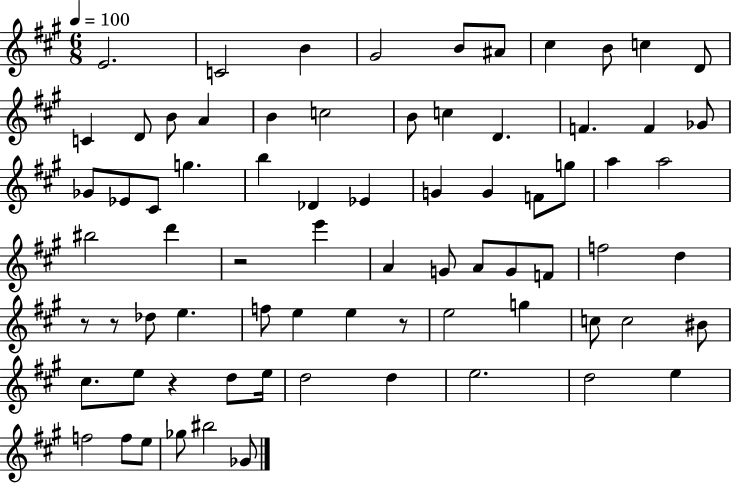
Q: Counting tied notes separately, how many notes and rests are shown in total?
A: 75